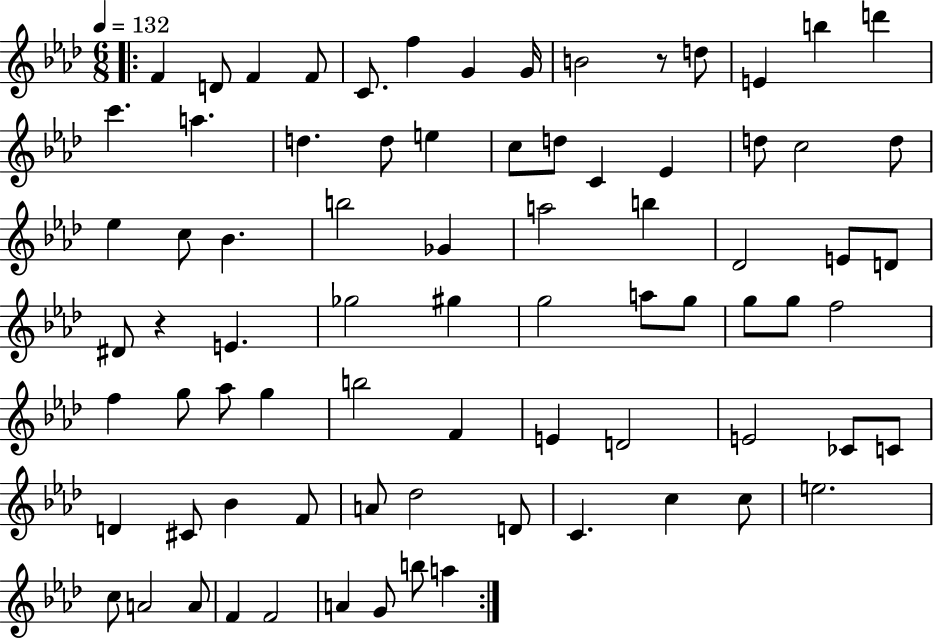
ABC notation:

X:1
T:
M:6/8
L:1/8
Q:1/4=132
K:Ab
|: F2 =D F2 F | C3/2 f2 G2 G/2 | =B4 z =d | =E2 =b2 =d'2 |
c'3 =a3 | =d3 =d =e2 | c =d C2 E2 | =d c4 =d |
e2 c B3 | =b4 _G2 | =a4 =b2 | D4 =E =D |
^D z2 =E3 | _g4 ^g2 | g4 =a g | g g f4 |
f2 g a g2 | =b4 F2 | =E2 =D4 | =E4 _C =C |
=D2 ^C B2 F | =A d4 =D | C3 c2 c | =e6 |
c =A4 =A | F2 F4 | =A2 G =b =a2 :|